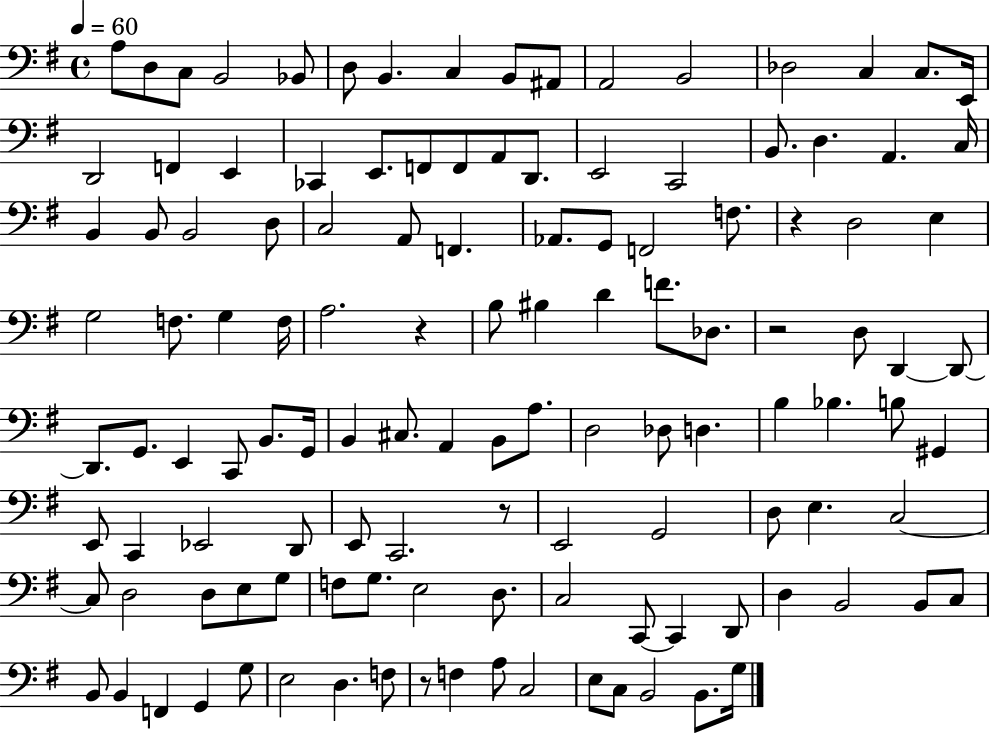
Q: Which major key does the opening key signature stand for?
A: G major